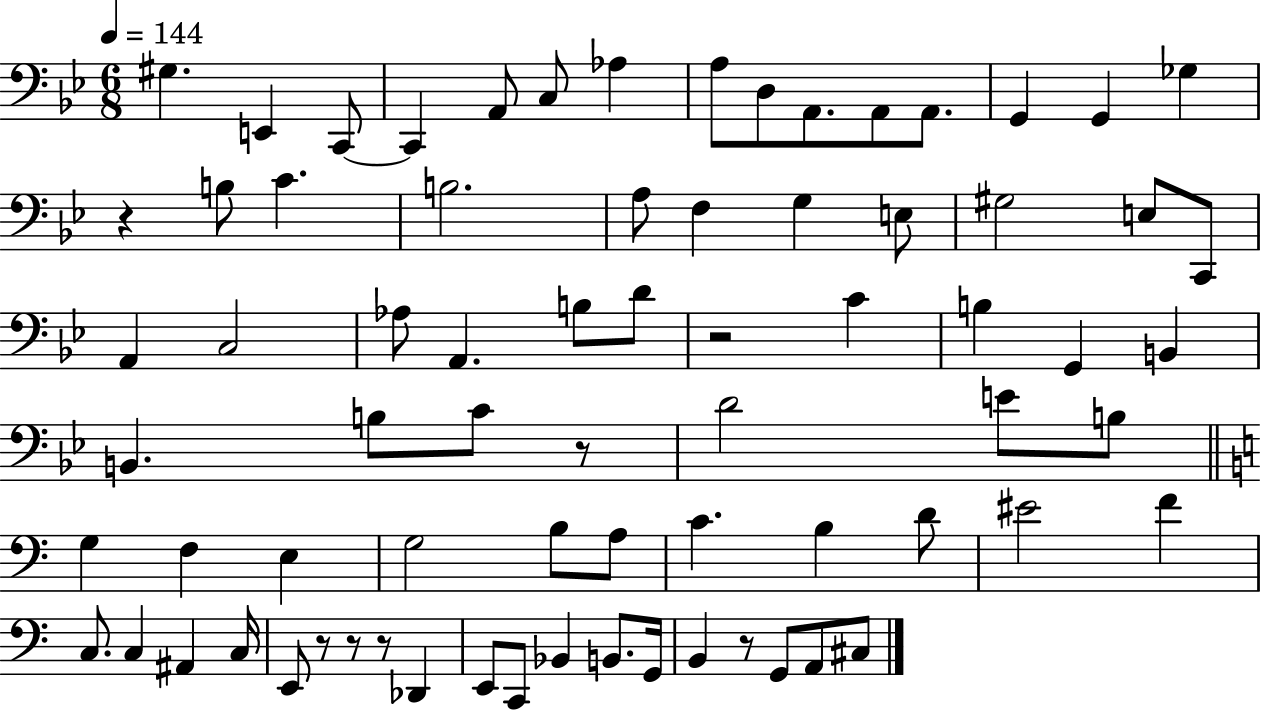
G#3/q. E2/q C2/e C2/q A2/e C3/e Ab3/q A3/e D3/e A2/e. A2/e A2/e. G2/q G2/q Gb3/q R/q B3/e C4/q. B3/h. A3/e F3/q G3/q E3/e G#3/h E3/e C2/e A2/q C3/h Ab3/e A2/q. B3/e D4/e R/h C4/q B3/q G2/q B2/q B2/q. B3/e C4/e R/e D4/h E4/e B3/e G3/q F3/q E3/q G3/h B3/e A3/e C4/q. B3/q D4/e E#4/h F4/q C3/e. C3/q A#2/q C3/s E2/e R/e R/e R/e Db2/q E2/e C2/e Bb2/q B2/e. G2/s B2/q R/e G2/e A2/e C#3/e